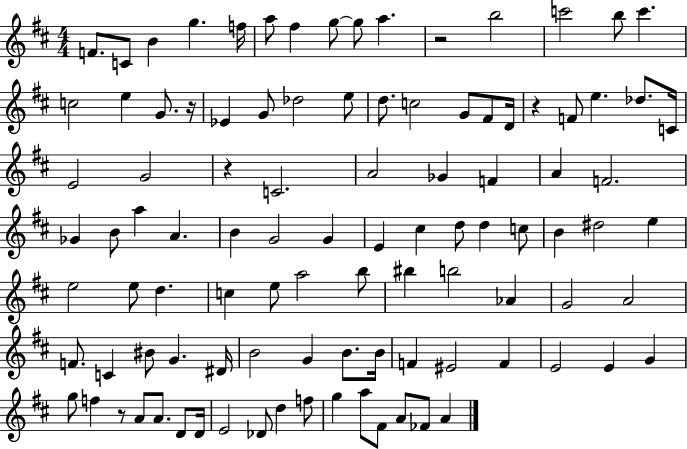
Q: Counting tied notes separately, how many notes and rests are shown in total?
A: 101